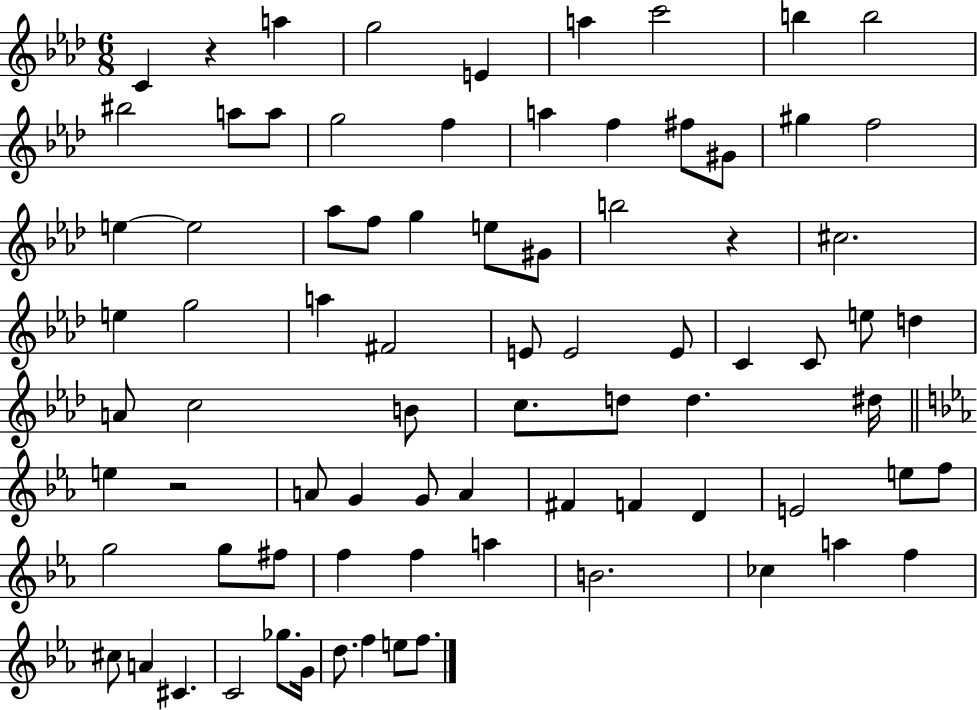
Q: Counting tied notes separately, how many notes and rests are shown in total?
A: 80